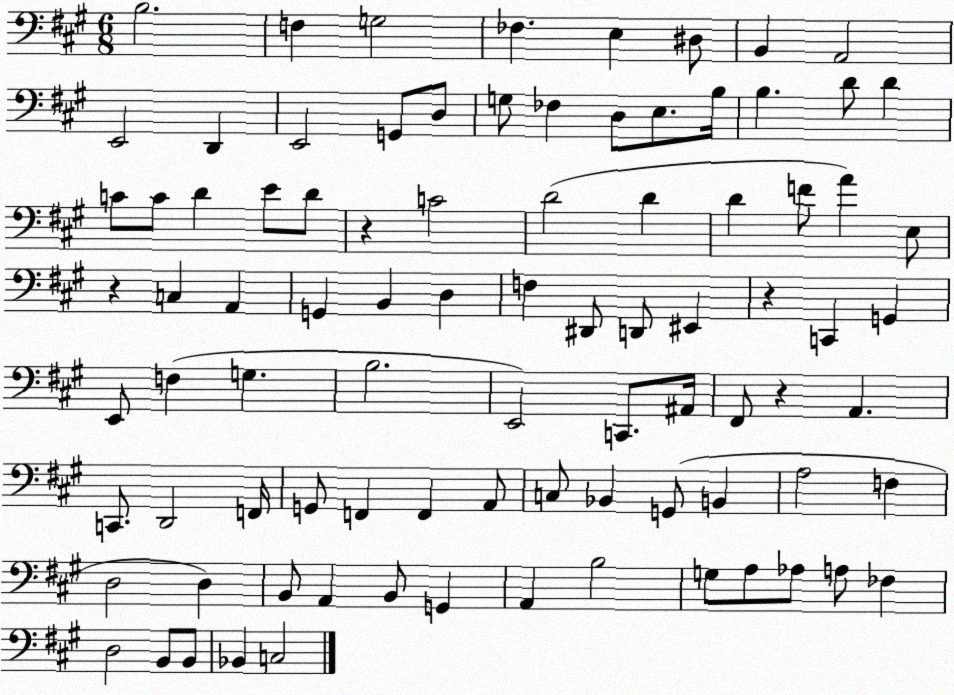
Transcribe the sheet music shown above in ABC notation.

X:1
T:
M:6/8
L:1/8
K:A clef=bass
B,6 | =F,2 =G,4 | _F,3 E,2 ^D, | B,,2 A,,4 |
E,,4 D,,2 | E,,4 =G,, D, | =G, _F,2 D, E,3/2 B,/2 | B,3 D D2 |
=C =C D2 E D | z2 =C4 | (D4 D2 | D2 =F A2) E, |
z2 =C,2 A,,2 | =G,,2 B,,2 D,2 | =F,2 ^D,, =D,, ^E,,2 | z2 =C,,2 =G,,2 |
E,, (=F,2 =G,3 | B,6 | E,,4) =C,,3/2 ^A,,/2 | F,, z2 A,,3 |
=C,,3/2 D,,4 =F,,/2 | =G,, =F,,2 =F,,2 A,, | =C, _B,,2 (=G,, =B,,2 | A,4 =F,2 |
D,4 D,2) | B,, A,,2 B,, =G,,2 | A,,2 B,4 | =G, A, _A, =A, _F,2 |
D,4 B,, B,, | _B,,2 =C,4 |]